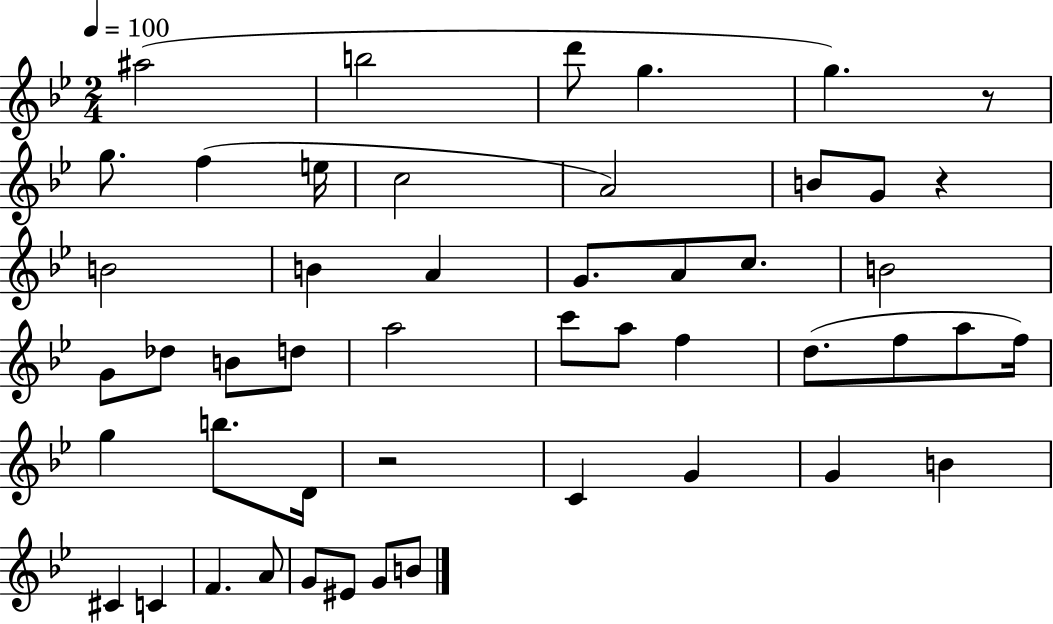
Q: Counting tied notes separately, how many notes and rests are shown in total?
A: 49